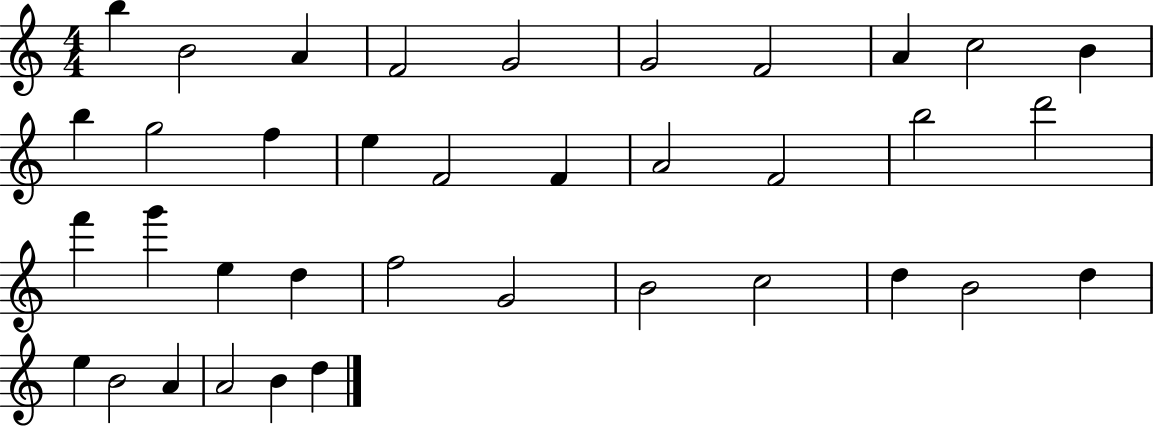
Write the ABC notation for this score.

X:1
T:
M:4/4
L:1/8
K:C
b2 B4 A2 | F4 G4 | G4 F4 | A2 c4 B2 |
b2 g4 f2 | e2 F4 F2 | A4 F4 | b4 d'4 |
f'2 g'2 e2 d2 | f4 G4 | B4 c4 | d2 B4 d2 |
e2 B4 A2 | A4 B2 d2 |]